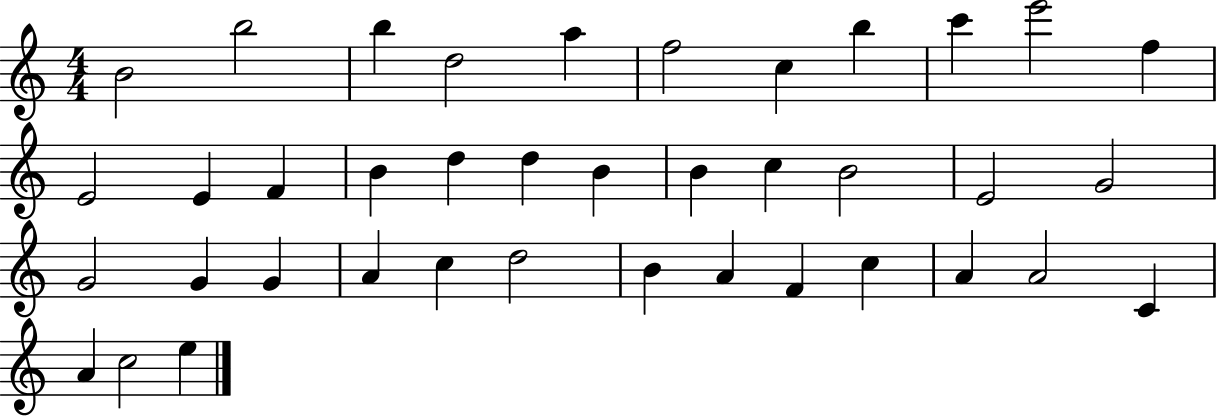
{
  \clef treble
  \numericTimeSignature
  \time 4/4
  \key c \major
  b'2 b''2 | b''4 d''2 a''4 | f''2 c''4 b''4 | c'''4 e'''2 f''4 | \break e'2 e'4 f'4 | b'4 d''4 d''4 b'4 | b'4 c''4 b'2 | e'2 g'2 | \break g'2 g'4 g'4 | a'4 c''4 d''2 | b'4 a'4 f'4 c''4 | a'4 a'2 c'4 | \break a'4 c''2 e''4 | \bar "|."
}